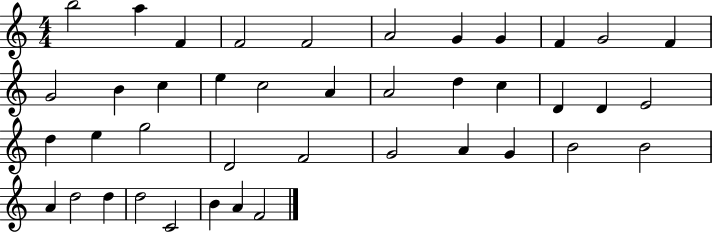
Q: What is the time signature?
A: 4/4